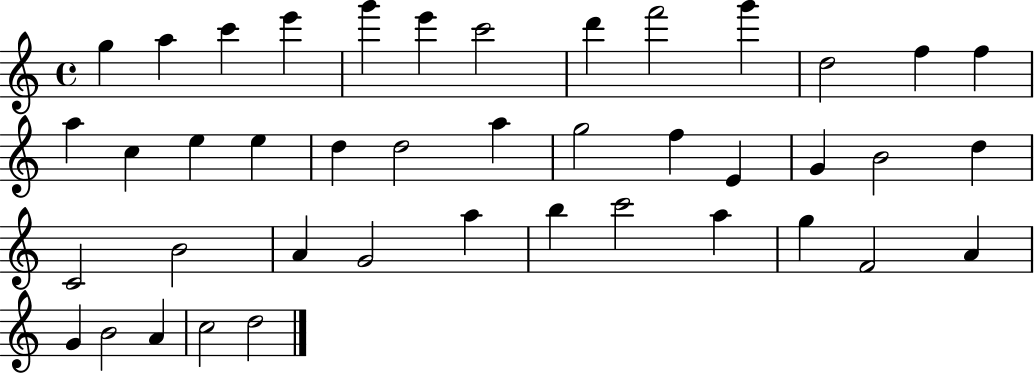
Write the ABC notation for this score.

X:1
T:
M:C
L:1/8
K:C
g2 a2 c'2 e'2 | g'2 e'2 c'4 | d'2 f'4 g'2 | d4 f2 f2 |
a2 c2 e2 e2 | d2 d4 a2 | g4 f2 E2 | G2 B4 d2 |
C4 B4 | A2 G4 a2 | b2 c'4 a2 | g2 F4 A2 |
G2 B4 A2 | c4 d4 |]